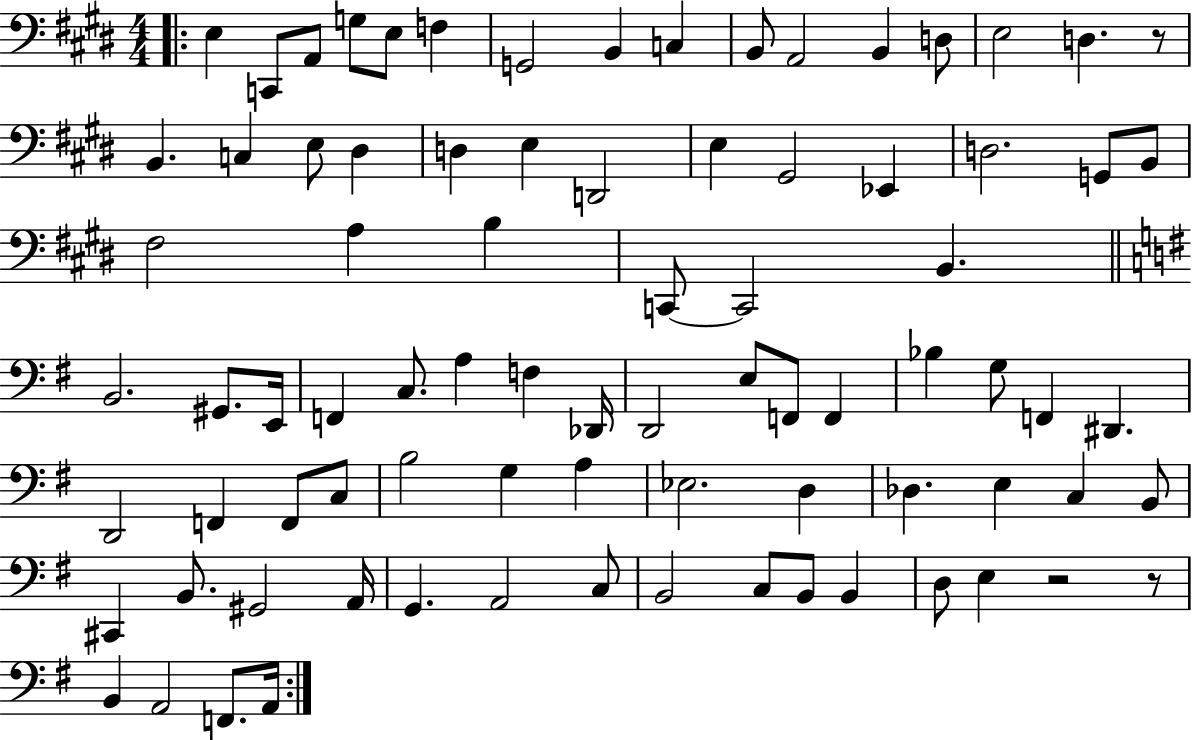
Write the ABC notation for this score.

X:1
T:
M:4/4
L:1/8
K:E clef=bass
|: E,2 =C,, A,, =G, E, =F,2 | =G,,4 B,,2 =C,2 | B,, A,,4 B,,2 =D, | E,4 =D,3 z |
B,,3 =C,2 E, D,2 | =D,2 E,2 =D,,4 | E,2 G,,4 _E,,2 | =D,6 =G,, B,, |
F,4 A,2 B,2 | =C,,- =C,,4 B,,3 ||
K:Em clef=bass
B,,6 ^G,,3/2 E,,/2 | =F,,2 C,3/2 A,2 =F,2 _D,,/2 | D,,4 E, =F,, =F,,2 | _B,2 G, =F,,2 ^D,,3 |
D,,4 =F,,2 =F,, C, | B,4 G,2 A,2 | _E,6 D,2 | _D,3 E,2 C,2 B,, |
^C,,2 B,,3/2 ^G,,4 A,,/2 | G,,3 A,,4 C, | B,,4 C, B,, B,,2 | D, E,2 z4 z |
B,,2 A,,4 =F,,3/2 A,,/2 :|